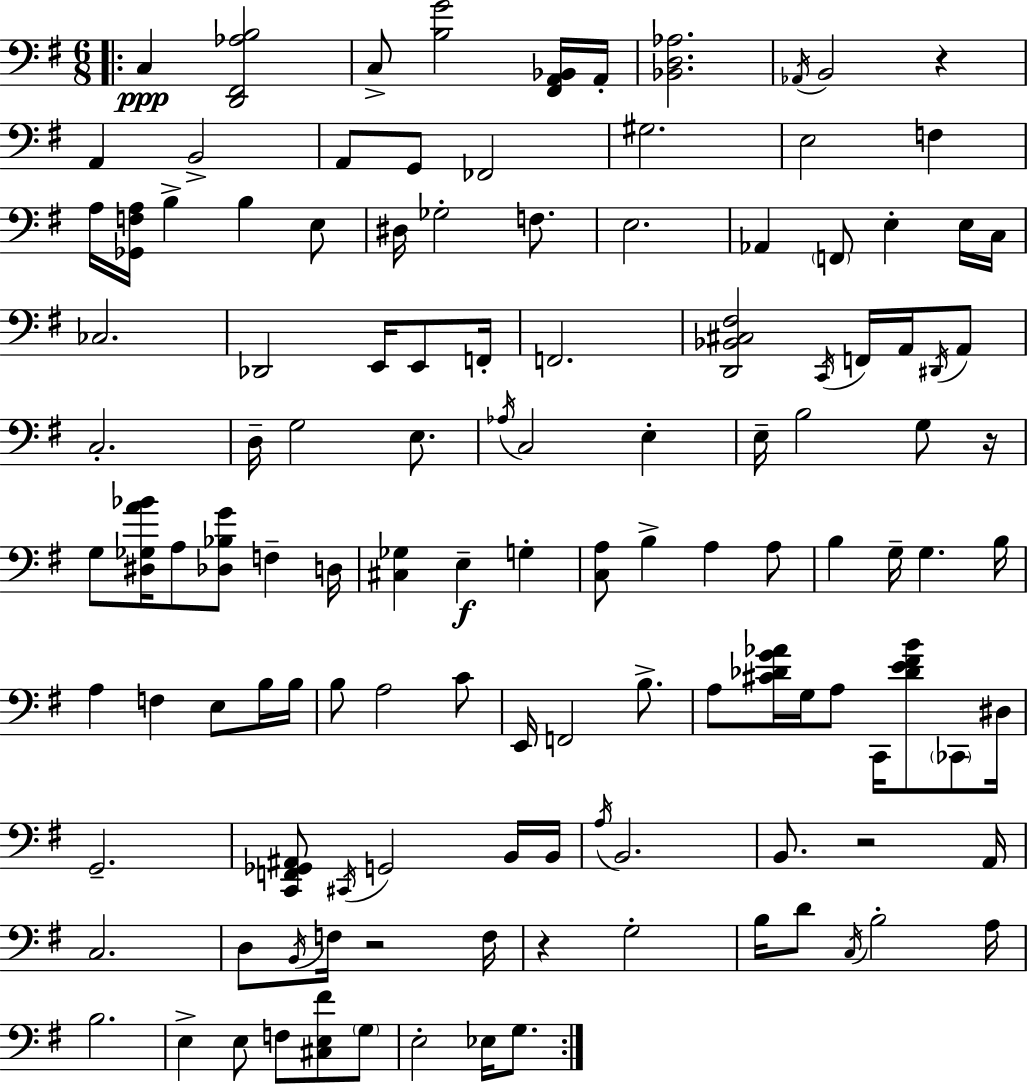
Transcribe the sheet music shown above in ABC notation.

X:1
T:
M:6/8
L:1/8
K:Em clef=bass
|: !ppp!C,2 [D,,F,,_A,B,]4 | !accent!C, [B,G]4 [F,,A,,_B,,]/2 .A,,/2 | [_B,,D,_A,]6 | {/_A,,/2} B,,4 z2 |
A,,2 !accent!B,,4 | A,, G,, _F,,4 | ^G,6 | E,4 =F,2 |
A,/2 [_G,,=F,A,]/2 !accent!B,2 B,2 E, | ^D,/2 ._G,4 =F,3/2 | E,6 | _A,,2 =F,, .E,2 E,/2 C,/2 |
_C,6 | _D,,4 E,,/2 E,, .=F,,/2 | =F,,6 | [D,,_B,,^C,F,]4 {/=C,,/2} =F,,/2 A,,/2 {/^D,,/2} A,, |
.C,6 | !tenuto!D,/2 G,4 E,3/2 | {/_A,/2} C,4 .E,2 | !tenuto!E,/2 B,4 G, z/2 |
G, [^D,_G,A_B]/2 A, [_D,_B,=G] !tenuto!=F,2 =D,/2 | [^C,_G,]2 !f!!tenuto!E,2 .=G,2 | [C,A,] !accent!B,2 A,2 A, | B,2 !tenuto!G,/2 G,3 B,/2 |
A,2 =F,2 E, B,/2 B,/2 | B, A,4 C | E,,/2 =F,,4 !accent!B,3/2 | A, [^C_DG_A]/2 G,/2 =A, =C,,/2 [_DEFB] _C,, ^D,/2 |
!tenuto!G,,6 | [C,,=F,,_G,,^A,,] {/^C,,/2} =G,,4 B,,/2 B,,/2 | {/A,/2} B,,6 | B,,3/2 z4 A,,/2 |
C,6 | D, {/B,,/2} =F,/2 z4 =F,/2 | z2 .G,4 | B,/2 D {/C,/2} .B,4 A,/2 |
B,6 | !accent!E,2 E, =F, [^C,E,^F] G, | .E,4 _E,/2 G,3/2 :|